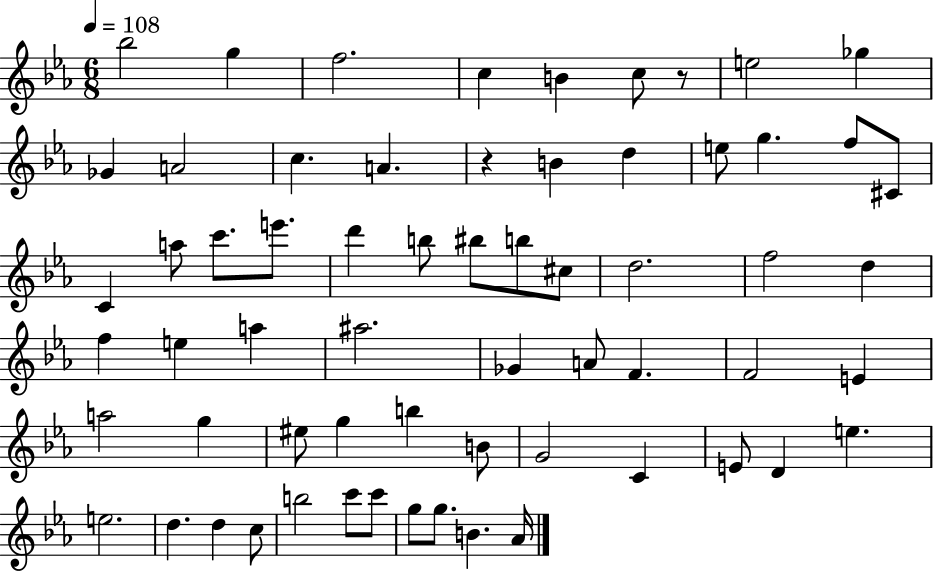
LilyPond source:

{
  \clef treble
  \numericTimeSignature
  \time 6/8
  \key ees \major
  \tempo 4 = 108
  bes''2 g''4 | f''2. | c''4 b'4 c''8 r8 | e''2 ges''4 | \break ges'4 a'2 | c''4. a'4. | r4 b'4 d''4 | e''8 g''4. f''8 cis'8 | \break c'4 a''8 c'''8. e'''8. | d'''4 b''8 bis''8 b''8 cis''8 | d''2. | f''2 d''4 | \break f''4 e''4 a''4 | ais''2. | ges'4 a'8 f'4. | f'2 e'4 | \break a''2 g''4 | eis''8 g''4 b''4 b'8 | g'2 c'4 | e'8 d'4 e''4. | \break e''2. | d''4. d''4 c''8 | b''2 c'''8 c'''8 | g''8 g''8. b'4. aes'16 | \break \bar "|."
}